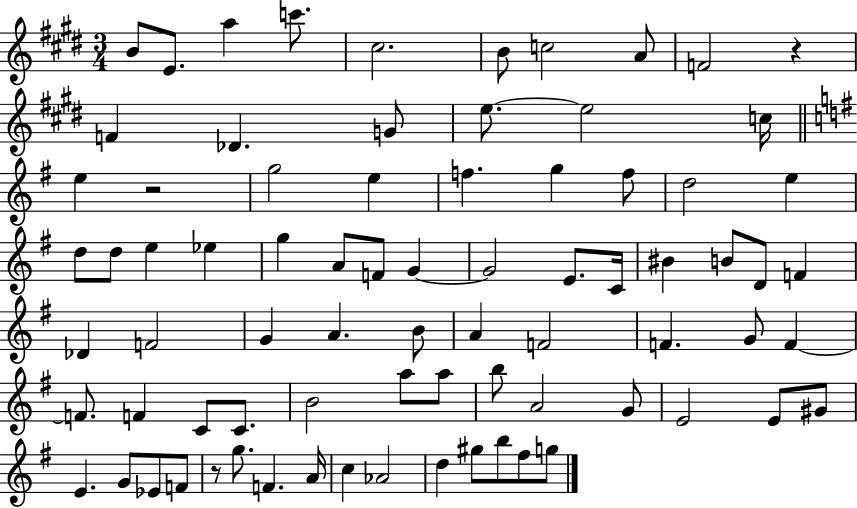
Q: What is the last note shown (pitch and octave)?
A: G5